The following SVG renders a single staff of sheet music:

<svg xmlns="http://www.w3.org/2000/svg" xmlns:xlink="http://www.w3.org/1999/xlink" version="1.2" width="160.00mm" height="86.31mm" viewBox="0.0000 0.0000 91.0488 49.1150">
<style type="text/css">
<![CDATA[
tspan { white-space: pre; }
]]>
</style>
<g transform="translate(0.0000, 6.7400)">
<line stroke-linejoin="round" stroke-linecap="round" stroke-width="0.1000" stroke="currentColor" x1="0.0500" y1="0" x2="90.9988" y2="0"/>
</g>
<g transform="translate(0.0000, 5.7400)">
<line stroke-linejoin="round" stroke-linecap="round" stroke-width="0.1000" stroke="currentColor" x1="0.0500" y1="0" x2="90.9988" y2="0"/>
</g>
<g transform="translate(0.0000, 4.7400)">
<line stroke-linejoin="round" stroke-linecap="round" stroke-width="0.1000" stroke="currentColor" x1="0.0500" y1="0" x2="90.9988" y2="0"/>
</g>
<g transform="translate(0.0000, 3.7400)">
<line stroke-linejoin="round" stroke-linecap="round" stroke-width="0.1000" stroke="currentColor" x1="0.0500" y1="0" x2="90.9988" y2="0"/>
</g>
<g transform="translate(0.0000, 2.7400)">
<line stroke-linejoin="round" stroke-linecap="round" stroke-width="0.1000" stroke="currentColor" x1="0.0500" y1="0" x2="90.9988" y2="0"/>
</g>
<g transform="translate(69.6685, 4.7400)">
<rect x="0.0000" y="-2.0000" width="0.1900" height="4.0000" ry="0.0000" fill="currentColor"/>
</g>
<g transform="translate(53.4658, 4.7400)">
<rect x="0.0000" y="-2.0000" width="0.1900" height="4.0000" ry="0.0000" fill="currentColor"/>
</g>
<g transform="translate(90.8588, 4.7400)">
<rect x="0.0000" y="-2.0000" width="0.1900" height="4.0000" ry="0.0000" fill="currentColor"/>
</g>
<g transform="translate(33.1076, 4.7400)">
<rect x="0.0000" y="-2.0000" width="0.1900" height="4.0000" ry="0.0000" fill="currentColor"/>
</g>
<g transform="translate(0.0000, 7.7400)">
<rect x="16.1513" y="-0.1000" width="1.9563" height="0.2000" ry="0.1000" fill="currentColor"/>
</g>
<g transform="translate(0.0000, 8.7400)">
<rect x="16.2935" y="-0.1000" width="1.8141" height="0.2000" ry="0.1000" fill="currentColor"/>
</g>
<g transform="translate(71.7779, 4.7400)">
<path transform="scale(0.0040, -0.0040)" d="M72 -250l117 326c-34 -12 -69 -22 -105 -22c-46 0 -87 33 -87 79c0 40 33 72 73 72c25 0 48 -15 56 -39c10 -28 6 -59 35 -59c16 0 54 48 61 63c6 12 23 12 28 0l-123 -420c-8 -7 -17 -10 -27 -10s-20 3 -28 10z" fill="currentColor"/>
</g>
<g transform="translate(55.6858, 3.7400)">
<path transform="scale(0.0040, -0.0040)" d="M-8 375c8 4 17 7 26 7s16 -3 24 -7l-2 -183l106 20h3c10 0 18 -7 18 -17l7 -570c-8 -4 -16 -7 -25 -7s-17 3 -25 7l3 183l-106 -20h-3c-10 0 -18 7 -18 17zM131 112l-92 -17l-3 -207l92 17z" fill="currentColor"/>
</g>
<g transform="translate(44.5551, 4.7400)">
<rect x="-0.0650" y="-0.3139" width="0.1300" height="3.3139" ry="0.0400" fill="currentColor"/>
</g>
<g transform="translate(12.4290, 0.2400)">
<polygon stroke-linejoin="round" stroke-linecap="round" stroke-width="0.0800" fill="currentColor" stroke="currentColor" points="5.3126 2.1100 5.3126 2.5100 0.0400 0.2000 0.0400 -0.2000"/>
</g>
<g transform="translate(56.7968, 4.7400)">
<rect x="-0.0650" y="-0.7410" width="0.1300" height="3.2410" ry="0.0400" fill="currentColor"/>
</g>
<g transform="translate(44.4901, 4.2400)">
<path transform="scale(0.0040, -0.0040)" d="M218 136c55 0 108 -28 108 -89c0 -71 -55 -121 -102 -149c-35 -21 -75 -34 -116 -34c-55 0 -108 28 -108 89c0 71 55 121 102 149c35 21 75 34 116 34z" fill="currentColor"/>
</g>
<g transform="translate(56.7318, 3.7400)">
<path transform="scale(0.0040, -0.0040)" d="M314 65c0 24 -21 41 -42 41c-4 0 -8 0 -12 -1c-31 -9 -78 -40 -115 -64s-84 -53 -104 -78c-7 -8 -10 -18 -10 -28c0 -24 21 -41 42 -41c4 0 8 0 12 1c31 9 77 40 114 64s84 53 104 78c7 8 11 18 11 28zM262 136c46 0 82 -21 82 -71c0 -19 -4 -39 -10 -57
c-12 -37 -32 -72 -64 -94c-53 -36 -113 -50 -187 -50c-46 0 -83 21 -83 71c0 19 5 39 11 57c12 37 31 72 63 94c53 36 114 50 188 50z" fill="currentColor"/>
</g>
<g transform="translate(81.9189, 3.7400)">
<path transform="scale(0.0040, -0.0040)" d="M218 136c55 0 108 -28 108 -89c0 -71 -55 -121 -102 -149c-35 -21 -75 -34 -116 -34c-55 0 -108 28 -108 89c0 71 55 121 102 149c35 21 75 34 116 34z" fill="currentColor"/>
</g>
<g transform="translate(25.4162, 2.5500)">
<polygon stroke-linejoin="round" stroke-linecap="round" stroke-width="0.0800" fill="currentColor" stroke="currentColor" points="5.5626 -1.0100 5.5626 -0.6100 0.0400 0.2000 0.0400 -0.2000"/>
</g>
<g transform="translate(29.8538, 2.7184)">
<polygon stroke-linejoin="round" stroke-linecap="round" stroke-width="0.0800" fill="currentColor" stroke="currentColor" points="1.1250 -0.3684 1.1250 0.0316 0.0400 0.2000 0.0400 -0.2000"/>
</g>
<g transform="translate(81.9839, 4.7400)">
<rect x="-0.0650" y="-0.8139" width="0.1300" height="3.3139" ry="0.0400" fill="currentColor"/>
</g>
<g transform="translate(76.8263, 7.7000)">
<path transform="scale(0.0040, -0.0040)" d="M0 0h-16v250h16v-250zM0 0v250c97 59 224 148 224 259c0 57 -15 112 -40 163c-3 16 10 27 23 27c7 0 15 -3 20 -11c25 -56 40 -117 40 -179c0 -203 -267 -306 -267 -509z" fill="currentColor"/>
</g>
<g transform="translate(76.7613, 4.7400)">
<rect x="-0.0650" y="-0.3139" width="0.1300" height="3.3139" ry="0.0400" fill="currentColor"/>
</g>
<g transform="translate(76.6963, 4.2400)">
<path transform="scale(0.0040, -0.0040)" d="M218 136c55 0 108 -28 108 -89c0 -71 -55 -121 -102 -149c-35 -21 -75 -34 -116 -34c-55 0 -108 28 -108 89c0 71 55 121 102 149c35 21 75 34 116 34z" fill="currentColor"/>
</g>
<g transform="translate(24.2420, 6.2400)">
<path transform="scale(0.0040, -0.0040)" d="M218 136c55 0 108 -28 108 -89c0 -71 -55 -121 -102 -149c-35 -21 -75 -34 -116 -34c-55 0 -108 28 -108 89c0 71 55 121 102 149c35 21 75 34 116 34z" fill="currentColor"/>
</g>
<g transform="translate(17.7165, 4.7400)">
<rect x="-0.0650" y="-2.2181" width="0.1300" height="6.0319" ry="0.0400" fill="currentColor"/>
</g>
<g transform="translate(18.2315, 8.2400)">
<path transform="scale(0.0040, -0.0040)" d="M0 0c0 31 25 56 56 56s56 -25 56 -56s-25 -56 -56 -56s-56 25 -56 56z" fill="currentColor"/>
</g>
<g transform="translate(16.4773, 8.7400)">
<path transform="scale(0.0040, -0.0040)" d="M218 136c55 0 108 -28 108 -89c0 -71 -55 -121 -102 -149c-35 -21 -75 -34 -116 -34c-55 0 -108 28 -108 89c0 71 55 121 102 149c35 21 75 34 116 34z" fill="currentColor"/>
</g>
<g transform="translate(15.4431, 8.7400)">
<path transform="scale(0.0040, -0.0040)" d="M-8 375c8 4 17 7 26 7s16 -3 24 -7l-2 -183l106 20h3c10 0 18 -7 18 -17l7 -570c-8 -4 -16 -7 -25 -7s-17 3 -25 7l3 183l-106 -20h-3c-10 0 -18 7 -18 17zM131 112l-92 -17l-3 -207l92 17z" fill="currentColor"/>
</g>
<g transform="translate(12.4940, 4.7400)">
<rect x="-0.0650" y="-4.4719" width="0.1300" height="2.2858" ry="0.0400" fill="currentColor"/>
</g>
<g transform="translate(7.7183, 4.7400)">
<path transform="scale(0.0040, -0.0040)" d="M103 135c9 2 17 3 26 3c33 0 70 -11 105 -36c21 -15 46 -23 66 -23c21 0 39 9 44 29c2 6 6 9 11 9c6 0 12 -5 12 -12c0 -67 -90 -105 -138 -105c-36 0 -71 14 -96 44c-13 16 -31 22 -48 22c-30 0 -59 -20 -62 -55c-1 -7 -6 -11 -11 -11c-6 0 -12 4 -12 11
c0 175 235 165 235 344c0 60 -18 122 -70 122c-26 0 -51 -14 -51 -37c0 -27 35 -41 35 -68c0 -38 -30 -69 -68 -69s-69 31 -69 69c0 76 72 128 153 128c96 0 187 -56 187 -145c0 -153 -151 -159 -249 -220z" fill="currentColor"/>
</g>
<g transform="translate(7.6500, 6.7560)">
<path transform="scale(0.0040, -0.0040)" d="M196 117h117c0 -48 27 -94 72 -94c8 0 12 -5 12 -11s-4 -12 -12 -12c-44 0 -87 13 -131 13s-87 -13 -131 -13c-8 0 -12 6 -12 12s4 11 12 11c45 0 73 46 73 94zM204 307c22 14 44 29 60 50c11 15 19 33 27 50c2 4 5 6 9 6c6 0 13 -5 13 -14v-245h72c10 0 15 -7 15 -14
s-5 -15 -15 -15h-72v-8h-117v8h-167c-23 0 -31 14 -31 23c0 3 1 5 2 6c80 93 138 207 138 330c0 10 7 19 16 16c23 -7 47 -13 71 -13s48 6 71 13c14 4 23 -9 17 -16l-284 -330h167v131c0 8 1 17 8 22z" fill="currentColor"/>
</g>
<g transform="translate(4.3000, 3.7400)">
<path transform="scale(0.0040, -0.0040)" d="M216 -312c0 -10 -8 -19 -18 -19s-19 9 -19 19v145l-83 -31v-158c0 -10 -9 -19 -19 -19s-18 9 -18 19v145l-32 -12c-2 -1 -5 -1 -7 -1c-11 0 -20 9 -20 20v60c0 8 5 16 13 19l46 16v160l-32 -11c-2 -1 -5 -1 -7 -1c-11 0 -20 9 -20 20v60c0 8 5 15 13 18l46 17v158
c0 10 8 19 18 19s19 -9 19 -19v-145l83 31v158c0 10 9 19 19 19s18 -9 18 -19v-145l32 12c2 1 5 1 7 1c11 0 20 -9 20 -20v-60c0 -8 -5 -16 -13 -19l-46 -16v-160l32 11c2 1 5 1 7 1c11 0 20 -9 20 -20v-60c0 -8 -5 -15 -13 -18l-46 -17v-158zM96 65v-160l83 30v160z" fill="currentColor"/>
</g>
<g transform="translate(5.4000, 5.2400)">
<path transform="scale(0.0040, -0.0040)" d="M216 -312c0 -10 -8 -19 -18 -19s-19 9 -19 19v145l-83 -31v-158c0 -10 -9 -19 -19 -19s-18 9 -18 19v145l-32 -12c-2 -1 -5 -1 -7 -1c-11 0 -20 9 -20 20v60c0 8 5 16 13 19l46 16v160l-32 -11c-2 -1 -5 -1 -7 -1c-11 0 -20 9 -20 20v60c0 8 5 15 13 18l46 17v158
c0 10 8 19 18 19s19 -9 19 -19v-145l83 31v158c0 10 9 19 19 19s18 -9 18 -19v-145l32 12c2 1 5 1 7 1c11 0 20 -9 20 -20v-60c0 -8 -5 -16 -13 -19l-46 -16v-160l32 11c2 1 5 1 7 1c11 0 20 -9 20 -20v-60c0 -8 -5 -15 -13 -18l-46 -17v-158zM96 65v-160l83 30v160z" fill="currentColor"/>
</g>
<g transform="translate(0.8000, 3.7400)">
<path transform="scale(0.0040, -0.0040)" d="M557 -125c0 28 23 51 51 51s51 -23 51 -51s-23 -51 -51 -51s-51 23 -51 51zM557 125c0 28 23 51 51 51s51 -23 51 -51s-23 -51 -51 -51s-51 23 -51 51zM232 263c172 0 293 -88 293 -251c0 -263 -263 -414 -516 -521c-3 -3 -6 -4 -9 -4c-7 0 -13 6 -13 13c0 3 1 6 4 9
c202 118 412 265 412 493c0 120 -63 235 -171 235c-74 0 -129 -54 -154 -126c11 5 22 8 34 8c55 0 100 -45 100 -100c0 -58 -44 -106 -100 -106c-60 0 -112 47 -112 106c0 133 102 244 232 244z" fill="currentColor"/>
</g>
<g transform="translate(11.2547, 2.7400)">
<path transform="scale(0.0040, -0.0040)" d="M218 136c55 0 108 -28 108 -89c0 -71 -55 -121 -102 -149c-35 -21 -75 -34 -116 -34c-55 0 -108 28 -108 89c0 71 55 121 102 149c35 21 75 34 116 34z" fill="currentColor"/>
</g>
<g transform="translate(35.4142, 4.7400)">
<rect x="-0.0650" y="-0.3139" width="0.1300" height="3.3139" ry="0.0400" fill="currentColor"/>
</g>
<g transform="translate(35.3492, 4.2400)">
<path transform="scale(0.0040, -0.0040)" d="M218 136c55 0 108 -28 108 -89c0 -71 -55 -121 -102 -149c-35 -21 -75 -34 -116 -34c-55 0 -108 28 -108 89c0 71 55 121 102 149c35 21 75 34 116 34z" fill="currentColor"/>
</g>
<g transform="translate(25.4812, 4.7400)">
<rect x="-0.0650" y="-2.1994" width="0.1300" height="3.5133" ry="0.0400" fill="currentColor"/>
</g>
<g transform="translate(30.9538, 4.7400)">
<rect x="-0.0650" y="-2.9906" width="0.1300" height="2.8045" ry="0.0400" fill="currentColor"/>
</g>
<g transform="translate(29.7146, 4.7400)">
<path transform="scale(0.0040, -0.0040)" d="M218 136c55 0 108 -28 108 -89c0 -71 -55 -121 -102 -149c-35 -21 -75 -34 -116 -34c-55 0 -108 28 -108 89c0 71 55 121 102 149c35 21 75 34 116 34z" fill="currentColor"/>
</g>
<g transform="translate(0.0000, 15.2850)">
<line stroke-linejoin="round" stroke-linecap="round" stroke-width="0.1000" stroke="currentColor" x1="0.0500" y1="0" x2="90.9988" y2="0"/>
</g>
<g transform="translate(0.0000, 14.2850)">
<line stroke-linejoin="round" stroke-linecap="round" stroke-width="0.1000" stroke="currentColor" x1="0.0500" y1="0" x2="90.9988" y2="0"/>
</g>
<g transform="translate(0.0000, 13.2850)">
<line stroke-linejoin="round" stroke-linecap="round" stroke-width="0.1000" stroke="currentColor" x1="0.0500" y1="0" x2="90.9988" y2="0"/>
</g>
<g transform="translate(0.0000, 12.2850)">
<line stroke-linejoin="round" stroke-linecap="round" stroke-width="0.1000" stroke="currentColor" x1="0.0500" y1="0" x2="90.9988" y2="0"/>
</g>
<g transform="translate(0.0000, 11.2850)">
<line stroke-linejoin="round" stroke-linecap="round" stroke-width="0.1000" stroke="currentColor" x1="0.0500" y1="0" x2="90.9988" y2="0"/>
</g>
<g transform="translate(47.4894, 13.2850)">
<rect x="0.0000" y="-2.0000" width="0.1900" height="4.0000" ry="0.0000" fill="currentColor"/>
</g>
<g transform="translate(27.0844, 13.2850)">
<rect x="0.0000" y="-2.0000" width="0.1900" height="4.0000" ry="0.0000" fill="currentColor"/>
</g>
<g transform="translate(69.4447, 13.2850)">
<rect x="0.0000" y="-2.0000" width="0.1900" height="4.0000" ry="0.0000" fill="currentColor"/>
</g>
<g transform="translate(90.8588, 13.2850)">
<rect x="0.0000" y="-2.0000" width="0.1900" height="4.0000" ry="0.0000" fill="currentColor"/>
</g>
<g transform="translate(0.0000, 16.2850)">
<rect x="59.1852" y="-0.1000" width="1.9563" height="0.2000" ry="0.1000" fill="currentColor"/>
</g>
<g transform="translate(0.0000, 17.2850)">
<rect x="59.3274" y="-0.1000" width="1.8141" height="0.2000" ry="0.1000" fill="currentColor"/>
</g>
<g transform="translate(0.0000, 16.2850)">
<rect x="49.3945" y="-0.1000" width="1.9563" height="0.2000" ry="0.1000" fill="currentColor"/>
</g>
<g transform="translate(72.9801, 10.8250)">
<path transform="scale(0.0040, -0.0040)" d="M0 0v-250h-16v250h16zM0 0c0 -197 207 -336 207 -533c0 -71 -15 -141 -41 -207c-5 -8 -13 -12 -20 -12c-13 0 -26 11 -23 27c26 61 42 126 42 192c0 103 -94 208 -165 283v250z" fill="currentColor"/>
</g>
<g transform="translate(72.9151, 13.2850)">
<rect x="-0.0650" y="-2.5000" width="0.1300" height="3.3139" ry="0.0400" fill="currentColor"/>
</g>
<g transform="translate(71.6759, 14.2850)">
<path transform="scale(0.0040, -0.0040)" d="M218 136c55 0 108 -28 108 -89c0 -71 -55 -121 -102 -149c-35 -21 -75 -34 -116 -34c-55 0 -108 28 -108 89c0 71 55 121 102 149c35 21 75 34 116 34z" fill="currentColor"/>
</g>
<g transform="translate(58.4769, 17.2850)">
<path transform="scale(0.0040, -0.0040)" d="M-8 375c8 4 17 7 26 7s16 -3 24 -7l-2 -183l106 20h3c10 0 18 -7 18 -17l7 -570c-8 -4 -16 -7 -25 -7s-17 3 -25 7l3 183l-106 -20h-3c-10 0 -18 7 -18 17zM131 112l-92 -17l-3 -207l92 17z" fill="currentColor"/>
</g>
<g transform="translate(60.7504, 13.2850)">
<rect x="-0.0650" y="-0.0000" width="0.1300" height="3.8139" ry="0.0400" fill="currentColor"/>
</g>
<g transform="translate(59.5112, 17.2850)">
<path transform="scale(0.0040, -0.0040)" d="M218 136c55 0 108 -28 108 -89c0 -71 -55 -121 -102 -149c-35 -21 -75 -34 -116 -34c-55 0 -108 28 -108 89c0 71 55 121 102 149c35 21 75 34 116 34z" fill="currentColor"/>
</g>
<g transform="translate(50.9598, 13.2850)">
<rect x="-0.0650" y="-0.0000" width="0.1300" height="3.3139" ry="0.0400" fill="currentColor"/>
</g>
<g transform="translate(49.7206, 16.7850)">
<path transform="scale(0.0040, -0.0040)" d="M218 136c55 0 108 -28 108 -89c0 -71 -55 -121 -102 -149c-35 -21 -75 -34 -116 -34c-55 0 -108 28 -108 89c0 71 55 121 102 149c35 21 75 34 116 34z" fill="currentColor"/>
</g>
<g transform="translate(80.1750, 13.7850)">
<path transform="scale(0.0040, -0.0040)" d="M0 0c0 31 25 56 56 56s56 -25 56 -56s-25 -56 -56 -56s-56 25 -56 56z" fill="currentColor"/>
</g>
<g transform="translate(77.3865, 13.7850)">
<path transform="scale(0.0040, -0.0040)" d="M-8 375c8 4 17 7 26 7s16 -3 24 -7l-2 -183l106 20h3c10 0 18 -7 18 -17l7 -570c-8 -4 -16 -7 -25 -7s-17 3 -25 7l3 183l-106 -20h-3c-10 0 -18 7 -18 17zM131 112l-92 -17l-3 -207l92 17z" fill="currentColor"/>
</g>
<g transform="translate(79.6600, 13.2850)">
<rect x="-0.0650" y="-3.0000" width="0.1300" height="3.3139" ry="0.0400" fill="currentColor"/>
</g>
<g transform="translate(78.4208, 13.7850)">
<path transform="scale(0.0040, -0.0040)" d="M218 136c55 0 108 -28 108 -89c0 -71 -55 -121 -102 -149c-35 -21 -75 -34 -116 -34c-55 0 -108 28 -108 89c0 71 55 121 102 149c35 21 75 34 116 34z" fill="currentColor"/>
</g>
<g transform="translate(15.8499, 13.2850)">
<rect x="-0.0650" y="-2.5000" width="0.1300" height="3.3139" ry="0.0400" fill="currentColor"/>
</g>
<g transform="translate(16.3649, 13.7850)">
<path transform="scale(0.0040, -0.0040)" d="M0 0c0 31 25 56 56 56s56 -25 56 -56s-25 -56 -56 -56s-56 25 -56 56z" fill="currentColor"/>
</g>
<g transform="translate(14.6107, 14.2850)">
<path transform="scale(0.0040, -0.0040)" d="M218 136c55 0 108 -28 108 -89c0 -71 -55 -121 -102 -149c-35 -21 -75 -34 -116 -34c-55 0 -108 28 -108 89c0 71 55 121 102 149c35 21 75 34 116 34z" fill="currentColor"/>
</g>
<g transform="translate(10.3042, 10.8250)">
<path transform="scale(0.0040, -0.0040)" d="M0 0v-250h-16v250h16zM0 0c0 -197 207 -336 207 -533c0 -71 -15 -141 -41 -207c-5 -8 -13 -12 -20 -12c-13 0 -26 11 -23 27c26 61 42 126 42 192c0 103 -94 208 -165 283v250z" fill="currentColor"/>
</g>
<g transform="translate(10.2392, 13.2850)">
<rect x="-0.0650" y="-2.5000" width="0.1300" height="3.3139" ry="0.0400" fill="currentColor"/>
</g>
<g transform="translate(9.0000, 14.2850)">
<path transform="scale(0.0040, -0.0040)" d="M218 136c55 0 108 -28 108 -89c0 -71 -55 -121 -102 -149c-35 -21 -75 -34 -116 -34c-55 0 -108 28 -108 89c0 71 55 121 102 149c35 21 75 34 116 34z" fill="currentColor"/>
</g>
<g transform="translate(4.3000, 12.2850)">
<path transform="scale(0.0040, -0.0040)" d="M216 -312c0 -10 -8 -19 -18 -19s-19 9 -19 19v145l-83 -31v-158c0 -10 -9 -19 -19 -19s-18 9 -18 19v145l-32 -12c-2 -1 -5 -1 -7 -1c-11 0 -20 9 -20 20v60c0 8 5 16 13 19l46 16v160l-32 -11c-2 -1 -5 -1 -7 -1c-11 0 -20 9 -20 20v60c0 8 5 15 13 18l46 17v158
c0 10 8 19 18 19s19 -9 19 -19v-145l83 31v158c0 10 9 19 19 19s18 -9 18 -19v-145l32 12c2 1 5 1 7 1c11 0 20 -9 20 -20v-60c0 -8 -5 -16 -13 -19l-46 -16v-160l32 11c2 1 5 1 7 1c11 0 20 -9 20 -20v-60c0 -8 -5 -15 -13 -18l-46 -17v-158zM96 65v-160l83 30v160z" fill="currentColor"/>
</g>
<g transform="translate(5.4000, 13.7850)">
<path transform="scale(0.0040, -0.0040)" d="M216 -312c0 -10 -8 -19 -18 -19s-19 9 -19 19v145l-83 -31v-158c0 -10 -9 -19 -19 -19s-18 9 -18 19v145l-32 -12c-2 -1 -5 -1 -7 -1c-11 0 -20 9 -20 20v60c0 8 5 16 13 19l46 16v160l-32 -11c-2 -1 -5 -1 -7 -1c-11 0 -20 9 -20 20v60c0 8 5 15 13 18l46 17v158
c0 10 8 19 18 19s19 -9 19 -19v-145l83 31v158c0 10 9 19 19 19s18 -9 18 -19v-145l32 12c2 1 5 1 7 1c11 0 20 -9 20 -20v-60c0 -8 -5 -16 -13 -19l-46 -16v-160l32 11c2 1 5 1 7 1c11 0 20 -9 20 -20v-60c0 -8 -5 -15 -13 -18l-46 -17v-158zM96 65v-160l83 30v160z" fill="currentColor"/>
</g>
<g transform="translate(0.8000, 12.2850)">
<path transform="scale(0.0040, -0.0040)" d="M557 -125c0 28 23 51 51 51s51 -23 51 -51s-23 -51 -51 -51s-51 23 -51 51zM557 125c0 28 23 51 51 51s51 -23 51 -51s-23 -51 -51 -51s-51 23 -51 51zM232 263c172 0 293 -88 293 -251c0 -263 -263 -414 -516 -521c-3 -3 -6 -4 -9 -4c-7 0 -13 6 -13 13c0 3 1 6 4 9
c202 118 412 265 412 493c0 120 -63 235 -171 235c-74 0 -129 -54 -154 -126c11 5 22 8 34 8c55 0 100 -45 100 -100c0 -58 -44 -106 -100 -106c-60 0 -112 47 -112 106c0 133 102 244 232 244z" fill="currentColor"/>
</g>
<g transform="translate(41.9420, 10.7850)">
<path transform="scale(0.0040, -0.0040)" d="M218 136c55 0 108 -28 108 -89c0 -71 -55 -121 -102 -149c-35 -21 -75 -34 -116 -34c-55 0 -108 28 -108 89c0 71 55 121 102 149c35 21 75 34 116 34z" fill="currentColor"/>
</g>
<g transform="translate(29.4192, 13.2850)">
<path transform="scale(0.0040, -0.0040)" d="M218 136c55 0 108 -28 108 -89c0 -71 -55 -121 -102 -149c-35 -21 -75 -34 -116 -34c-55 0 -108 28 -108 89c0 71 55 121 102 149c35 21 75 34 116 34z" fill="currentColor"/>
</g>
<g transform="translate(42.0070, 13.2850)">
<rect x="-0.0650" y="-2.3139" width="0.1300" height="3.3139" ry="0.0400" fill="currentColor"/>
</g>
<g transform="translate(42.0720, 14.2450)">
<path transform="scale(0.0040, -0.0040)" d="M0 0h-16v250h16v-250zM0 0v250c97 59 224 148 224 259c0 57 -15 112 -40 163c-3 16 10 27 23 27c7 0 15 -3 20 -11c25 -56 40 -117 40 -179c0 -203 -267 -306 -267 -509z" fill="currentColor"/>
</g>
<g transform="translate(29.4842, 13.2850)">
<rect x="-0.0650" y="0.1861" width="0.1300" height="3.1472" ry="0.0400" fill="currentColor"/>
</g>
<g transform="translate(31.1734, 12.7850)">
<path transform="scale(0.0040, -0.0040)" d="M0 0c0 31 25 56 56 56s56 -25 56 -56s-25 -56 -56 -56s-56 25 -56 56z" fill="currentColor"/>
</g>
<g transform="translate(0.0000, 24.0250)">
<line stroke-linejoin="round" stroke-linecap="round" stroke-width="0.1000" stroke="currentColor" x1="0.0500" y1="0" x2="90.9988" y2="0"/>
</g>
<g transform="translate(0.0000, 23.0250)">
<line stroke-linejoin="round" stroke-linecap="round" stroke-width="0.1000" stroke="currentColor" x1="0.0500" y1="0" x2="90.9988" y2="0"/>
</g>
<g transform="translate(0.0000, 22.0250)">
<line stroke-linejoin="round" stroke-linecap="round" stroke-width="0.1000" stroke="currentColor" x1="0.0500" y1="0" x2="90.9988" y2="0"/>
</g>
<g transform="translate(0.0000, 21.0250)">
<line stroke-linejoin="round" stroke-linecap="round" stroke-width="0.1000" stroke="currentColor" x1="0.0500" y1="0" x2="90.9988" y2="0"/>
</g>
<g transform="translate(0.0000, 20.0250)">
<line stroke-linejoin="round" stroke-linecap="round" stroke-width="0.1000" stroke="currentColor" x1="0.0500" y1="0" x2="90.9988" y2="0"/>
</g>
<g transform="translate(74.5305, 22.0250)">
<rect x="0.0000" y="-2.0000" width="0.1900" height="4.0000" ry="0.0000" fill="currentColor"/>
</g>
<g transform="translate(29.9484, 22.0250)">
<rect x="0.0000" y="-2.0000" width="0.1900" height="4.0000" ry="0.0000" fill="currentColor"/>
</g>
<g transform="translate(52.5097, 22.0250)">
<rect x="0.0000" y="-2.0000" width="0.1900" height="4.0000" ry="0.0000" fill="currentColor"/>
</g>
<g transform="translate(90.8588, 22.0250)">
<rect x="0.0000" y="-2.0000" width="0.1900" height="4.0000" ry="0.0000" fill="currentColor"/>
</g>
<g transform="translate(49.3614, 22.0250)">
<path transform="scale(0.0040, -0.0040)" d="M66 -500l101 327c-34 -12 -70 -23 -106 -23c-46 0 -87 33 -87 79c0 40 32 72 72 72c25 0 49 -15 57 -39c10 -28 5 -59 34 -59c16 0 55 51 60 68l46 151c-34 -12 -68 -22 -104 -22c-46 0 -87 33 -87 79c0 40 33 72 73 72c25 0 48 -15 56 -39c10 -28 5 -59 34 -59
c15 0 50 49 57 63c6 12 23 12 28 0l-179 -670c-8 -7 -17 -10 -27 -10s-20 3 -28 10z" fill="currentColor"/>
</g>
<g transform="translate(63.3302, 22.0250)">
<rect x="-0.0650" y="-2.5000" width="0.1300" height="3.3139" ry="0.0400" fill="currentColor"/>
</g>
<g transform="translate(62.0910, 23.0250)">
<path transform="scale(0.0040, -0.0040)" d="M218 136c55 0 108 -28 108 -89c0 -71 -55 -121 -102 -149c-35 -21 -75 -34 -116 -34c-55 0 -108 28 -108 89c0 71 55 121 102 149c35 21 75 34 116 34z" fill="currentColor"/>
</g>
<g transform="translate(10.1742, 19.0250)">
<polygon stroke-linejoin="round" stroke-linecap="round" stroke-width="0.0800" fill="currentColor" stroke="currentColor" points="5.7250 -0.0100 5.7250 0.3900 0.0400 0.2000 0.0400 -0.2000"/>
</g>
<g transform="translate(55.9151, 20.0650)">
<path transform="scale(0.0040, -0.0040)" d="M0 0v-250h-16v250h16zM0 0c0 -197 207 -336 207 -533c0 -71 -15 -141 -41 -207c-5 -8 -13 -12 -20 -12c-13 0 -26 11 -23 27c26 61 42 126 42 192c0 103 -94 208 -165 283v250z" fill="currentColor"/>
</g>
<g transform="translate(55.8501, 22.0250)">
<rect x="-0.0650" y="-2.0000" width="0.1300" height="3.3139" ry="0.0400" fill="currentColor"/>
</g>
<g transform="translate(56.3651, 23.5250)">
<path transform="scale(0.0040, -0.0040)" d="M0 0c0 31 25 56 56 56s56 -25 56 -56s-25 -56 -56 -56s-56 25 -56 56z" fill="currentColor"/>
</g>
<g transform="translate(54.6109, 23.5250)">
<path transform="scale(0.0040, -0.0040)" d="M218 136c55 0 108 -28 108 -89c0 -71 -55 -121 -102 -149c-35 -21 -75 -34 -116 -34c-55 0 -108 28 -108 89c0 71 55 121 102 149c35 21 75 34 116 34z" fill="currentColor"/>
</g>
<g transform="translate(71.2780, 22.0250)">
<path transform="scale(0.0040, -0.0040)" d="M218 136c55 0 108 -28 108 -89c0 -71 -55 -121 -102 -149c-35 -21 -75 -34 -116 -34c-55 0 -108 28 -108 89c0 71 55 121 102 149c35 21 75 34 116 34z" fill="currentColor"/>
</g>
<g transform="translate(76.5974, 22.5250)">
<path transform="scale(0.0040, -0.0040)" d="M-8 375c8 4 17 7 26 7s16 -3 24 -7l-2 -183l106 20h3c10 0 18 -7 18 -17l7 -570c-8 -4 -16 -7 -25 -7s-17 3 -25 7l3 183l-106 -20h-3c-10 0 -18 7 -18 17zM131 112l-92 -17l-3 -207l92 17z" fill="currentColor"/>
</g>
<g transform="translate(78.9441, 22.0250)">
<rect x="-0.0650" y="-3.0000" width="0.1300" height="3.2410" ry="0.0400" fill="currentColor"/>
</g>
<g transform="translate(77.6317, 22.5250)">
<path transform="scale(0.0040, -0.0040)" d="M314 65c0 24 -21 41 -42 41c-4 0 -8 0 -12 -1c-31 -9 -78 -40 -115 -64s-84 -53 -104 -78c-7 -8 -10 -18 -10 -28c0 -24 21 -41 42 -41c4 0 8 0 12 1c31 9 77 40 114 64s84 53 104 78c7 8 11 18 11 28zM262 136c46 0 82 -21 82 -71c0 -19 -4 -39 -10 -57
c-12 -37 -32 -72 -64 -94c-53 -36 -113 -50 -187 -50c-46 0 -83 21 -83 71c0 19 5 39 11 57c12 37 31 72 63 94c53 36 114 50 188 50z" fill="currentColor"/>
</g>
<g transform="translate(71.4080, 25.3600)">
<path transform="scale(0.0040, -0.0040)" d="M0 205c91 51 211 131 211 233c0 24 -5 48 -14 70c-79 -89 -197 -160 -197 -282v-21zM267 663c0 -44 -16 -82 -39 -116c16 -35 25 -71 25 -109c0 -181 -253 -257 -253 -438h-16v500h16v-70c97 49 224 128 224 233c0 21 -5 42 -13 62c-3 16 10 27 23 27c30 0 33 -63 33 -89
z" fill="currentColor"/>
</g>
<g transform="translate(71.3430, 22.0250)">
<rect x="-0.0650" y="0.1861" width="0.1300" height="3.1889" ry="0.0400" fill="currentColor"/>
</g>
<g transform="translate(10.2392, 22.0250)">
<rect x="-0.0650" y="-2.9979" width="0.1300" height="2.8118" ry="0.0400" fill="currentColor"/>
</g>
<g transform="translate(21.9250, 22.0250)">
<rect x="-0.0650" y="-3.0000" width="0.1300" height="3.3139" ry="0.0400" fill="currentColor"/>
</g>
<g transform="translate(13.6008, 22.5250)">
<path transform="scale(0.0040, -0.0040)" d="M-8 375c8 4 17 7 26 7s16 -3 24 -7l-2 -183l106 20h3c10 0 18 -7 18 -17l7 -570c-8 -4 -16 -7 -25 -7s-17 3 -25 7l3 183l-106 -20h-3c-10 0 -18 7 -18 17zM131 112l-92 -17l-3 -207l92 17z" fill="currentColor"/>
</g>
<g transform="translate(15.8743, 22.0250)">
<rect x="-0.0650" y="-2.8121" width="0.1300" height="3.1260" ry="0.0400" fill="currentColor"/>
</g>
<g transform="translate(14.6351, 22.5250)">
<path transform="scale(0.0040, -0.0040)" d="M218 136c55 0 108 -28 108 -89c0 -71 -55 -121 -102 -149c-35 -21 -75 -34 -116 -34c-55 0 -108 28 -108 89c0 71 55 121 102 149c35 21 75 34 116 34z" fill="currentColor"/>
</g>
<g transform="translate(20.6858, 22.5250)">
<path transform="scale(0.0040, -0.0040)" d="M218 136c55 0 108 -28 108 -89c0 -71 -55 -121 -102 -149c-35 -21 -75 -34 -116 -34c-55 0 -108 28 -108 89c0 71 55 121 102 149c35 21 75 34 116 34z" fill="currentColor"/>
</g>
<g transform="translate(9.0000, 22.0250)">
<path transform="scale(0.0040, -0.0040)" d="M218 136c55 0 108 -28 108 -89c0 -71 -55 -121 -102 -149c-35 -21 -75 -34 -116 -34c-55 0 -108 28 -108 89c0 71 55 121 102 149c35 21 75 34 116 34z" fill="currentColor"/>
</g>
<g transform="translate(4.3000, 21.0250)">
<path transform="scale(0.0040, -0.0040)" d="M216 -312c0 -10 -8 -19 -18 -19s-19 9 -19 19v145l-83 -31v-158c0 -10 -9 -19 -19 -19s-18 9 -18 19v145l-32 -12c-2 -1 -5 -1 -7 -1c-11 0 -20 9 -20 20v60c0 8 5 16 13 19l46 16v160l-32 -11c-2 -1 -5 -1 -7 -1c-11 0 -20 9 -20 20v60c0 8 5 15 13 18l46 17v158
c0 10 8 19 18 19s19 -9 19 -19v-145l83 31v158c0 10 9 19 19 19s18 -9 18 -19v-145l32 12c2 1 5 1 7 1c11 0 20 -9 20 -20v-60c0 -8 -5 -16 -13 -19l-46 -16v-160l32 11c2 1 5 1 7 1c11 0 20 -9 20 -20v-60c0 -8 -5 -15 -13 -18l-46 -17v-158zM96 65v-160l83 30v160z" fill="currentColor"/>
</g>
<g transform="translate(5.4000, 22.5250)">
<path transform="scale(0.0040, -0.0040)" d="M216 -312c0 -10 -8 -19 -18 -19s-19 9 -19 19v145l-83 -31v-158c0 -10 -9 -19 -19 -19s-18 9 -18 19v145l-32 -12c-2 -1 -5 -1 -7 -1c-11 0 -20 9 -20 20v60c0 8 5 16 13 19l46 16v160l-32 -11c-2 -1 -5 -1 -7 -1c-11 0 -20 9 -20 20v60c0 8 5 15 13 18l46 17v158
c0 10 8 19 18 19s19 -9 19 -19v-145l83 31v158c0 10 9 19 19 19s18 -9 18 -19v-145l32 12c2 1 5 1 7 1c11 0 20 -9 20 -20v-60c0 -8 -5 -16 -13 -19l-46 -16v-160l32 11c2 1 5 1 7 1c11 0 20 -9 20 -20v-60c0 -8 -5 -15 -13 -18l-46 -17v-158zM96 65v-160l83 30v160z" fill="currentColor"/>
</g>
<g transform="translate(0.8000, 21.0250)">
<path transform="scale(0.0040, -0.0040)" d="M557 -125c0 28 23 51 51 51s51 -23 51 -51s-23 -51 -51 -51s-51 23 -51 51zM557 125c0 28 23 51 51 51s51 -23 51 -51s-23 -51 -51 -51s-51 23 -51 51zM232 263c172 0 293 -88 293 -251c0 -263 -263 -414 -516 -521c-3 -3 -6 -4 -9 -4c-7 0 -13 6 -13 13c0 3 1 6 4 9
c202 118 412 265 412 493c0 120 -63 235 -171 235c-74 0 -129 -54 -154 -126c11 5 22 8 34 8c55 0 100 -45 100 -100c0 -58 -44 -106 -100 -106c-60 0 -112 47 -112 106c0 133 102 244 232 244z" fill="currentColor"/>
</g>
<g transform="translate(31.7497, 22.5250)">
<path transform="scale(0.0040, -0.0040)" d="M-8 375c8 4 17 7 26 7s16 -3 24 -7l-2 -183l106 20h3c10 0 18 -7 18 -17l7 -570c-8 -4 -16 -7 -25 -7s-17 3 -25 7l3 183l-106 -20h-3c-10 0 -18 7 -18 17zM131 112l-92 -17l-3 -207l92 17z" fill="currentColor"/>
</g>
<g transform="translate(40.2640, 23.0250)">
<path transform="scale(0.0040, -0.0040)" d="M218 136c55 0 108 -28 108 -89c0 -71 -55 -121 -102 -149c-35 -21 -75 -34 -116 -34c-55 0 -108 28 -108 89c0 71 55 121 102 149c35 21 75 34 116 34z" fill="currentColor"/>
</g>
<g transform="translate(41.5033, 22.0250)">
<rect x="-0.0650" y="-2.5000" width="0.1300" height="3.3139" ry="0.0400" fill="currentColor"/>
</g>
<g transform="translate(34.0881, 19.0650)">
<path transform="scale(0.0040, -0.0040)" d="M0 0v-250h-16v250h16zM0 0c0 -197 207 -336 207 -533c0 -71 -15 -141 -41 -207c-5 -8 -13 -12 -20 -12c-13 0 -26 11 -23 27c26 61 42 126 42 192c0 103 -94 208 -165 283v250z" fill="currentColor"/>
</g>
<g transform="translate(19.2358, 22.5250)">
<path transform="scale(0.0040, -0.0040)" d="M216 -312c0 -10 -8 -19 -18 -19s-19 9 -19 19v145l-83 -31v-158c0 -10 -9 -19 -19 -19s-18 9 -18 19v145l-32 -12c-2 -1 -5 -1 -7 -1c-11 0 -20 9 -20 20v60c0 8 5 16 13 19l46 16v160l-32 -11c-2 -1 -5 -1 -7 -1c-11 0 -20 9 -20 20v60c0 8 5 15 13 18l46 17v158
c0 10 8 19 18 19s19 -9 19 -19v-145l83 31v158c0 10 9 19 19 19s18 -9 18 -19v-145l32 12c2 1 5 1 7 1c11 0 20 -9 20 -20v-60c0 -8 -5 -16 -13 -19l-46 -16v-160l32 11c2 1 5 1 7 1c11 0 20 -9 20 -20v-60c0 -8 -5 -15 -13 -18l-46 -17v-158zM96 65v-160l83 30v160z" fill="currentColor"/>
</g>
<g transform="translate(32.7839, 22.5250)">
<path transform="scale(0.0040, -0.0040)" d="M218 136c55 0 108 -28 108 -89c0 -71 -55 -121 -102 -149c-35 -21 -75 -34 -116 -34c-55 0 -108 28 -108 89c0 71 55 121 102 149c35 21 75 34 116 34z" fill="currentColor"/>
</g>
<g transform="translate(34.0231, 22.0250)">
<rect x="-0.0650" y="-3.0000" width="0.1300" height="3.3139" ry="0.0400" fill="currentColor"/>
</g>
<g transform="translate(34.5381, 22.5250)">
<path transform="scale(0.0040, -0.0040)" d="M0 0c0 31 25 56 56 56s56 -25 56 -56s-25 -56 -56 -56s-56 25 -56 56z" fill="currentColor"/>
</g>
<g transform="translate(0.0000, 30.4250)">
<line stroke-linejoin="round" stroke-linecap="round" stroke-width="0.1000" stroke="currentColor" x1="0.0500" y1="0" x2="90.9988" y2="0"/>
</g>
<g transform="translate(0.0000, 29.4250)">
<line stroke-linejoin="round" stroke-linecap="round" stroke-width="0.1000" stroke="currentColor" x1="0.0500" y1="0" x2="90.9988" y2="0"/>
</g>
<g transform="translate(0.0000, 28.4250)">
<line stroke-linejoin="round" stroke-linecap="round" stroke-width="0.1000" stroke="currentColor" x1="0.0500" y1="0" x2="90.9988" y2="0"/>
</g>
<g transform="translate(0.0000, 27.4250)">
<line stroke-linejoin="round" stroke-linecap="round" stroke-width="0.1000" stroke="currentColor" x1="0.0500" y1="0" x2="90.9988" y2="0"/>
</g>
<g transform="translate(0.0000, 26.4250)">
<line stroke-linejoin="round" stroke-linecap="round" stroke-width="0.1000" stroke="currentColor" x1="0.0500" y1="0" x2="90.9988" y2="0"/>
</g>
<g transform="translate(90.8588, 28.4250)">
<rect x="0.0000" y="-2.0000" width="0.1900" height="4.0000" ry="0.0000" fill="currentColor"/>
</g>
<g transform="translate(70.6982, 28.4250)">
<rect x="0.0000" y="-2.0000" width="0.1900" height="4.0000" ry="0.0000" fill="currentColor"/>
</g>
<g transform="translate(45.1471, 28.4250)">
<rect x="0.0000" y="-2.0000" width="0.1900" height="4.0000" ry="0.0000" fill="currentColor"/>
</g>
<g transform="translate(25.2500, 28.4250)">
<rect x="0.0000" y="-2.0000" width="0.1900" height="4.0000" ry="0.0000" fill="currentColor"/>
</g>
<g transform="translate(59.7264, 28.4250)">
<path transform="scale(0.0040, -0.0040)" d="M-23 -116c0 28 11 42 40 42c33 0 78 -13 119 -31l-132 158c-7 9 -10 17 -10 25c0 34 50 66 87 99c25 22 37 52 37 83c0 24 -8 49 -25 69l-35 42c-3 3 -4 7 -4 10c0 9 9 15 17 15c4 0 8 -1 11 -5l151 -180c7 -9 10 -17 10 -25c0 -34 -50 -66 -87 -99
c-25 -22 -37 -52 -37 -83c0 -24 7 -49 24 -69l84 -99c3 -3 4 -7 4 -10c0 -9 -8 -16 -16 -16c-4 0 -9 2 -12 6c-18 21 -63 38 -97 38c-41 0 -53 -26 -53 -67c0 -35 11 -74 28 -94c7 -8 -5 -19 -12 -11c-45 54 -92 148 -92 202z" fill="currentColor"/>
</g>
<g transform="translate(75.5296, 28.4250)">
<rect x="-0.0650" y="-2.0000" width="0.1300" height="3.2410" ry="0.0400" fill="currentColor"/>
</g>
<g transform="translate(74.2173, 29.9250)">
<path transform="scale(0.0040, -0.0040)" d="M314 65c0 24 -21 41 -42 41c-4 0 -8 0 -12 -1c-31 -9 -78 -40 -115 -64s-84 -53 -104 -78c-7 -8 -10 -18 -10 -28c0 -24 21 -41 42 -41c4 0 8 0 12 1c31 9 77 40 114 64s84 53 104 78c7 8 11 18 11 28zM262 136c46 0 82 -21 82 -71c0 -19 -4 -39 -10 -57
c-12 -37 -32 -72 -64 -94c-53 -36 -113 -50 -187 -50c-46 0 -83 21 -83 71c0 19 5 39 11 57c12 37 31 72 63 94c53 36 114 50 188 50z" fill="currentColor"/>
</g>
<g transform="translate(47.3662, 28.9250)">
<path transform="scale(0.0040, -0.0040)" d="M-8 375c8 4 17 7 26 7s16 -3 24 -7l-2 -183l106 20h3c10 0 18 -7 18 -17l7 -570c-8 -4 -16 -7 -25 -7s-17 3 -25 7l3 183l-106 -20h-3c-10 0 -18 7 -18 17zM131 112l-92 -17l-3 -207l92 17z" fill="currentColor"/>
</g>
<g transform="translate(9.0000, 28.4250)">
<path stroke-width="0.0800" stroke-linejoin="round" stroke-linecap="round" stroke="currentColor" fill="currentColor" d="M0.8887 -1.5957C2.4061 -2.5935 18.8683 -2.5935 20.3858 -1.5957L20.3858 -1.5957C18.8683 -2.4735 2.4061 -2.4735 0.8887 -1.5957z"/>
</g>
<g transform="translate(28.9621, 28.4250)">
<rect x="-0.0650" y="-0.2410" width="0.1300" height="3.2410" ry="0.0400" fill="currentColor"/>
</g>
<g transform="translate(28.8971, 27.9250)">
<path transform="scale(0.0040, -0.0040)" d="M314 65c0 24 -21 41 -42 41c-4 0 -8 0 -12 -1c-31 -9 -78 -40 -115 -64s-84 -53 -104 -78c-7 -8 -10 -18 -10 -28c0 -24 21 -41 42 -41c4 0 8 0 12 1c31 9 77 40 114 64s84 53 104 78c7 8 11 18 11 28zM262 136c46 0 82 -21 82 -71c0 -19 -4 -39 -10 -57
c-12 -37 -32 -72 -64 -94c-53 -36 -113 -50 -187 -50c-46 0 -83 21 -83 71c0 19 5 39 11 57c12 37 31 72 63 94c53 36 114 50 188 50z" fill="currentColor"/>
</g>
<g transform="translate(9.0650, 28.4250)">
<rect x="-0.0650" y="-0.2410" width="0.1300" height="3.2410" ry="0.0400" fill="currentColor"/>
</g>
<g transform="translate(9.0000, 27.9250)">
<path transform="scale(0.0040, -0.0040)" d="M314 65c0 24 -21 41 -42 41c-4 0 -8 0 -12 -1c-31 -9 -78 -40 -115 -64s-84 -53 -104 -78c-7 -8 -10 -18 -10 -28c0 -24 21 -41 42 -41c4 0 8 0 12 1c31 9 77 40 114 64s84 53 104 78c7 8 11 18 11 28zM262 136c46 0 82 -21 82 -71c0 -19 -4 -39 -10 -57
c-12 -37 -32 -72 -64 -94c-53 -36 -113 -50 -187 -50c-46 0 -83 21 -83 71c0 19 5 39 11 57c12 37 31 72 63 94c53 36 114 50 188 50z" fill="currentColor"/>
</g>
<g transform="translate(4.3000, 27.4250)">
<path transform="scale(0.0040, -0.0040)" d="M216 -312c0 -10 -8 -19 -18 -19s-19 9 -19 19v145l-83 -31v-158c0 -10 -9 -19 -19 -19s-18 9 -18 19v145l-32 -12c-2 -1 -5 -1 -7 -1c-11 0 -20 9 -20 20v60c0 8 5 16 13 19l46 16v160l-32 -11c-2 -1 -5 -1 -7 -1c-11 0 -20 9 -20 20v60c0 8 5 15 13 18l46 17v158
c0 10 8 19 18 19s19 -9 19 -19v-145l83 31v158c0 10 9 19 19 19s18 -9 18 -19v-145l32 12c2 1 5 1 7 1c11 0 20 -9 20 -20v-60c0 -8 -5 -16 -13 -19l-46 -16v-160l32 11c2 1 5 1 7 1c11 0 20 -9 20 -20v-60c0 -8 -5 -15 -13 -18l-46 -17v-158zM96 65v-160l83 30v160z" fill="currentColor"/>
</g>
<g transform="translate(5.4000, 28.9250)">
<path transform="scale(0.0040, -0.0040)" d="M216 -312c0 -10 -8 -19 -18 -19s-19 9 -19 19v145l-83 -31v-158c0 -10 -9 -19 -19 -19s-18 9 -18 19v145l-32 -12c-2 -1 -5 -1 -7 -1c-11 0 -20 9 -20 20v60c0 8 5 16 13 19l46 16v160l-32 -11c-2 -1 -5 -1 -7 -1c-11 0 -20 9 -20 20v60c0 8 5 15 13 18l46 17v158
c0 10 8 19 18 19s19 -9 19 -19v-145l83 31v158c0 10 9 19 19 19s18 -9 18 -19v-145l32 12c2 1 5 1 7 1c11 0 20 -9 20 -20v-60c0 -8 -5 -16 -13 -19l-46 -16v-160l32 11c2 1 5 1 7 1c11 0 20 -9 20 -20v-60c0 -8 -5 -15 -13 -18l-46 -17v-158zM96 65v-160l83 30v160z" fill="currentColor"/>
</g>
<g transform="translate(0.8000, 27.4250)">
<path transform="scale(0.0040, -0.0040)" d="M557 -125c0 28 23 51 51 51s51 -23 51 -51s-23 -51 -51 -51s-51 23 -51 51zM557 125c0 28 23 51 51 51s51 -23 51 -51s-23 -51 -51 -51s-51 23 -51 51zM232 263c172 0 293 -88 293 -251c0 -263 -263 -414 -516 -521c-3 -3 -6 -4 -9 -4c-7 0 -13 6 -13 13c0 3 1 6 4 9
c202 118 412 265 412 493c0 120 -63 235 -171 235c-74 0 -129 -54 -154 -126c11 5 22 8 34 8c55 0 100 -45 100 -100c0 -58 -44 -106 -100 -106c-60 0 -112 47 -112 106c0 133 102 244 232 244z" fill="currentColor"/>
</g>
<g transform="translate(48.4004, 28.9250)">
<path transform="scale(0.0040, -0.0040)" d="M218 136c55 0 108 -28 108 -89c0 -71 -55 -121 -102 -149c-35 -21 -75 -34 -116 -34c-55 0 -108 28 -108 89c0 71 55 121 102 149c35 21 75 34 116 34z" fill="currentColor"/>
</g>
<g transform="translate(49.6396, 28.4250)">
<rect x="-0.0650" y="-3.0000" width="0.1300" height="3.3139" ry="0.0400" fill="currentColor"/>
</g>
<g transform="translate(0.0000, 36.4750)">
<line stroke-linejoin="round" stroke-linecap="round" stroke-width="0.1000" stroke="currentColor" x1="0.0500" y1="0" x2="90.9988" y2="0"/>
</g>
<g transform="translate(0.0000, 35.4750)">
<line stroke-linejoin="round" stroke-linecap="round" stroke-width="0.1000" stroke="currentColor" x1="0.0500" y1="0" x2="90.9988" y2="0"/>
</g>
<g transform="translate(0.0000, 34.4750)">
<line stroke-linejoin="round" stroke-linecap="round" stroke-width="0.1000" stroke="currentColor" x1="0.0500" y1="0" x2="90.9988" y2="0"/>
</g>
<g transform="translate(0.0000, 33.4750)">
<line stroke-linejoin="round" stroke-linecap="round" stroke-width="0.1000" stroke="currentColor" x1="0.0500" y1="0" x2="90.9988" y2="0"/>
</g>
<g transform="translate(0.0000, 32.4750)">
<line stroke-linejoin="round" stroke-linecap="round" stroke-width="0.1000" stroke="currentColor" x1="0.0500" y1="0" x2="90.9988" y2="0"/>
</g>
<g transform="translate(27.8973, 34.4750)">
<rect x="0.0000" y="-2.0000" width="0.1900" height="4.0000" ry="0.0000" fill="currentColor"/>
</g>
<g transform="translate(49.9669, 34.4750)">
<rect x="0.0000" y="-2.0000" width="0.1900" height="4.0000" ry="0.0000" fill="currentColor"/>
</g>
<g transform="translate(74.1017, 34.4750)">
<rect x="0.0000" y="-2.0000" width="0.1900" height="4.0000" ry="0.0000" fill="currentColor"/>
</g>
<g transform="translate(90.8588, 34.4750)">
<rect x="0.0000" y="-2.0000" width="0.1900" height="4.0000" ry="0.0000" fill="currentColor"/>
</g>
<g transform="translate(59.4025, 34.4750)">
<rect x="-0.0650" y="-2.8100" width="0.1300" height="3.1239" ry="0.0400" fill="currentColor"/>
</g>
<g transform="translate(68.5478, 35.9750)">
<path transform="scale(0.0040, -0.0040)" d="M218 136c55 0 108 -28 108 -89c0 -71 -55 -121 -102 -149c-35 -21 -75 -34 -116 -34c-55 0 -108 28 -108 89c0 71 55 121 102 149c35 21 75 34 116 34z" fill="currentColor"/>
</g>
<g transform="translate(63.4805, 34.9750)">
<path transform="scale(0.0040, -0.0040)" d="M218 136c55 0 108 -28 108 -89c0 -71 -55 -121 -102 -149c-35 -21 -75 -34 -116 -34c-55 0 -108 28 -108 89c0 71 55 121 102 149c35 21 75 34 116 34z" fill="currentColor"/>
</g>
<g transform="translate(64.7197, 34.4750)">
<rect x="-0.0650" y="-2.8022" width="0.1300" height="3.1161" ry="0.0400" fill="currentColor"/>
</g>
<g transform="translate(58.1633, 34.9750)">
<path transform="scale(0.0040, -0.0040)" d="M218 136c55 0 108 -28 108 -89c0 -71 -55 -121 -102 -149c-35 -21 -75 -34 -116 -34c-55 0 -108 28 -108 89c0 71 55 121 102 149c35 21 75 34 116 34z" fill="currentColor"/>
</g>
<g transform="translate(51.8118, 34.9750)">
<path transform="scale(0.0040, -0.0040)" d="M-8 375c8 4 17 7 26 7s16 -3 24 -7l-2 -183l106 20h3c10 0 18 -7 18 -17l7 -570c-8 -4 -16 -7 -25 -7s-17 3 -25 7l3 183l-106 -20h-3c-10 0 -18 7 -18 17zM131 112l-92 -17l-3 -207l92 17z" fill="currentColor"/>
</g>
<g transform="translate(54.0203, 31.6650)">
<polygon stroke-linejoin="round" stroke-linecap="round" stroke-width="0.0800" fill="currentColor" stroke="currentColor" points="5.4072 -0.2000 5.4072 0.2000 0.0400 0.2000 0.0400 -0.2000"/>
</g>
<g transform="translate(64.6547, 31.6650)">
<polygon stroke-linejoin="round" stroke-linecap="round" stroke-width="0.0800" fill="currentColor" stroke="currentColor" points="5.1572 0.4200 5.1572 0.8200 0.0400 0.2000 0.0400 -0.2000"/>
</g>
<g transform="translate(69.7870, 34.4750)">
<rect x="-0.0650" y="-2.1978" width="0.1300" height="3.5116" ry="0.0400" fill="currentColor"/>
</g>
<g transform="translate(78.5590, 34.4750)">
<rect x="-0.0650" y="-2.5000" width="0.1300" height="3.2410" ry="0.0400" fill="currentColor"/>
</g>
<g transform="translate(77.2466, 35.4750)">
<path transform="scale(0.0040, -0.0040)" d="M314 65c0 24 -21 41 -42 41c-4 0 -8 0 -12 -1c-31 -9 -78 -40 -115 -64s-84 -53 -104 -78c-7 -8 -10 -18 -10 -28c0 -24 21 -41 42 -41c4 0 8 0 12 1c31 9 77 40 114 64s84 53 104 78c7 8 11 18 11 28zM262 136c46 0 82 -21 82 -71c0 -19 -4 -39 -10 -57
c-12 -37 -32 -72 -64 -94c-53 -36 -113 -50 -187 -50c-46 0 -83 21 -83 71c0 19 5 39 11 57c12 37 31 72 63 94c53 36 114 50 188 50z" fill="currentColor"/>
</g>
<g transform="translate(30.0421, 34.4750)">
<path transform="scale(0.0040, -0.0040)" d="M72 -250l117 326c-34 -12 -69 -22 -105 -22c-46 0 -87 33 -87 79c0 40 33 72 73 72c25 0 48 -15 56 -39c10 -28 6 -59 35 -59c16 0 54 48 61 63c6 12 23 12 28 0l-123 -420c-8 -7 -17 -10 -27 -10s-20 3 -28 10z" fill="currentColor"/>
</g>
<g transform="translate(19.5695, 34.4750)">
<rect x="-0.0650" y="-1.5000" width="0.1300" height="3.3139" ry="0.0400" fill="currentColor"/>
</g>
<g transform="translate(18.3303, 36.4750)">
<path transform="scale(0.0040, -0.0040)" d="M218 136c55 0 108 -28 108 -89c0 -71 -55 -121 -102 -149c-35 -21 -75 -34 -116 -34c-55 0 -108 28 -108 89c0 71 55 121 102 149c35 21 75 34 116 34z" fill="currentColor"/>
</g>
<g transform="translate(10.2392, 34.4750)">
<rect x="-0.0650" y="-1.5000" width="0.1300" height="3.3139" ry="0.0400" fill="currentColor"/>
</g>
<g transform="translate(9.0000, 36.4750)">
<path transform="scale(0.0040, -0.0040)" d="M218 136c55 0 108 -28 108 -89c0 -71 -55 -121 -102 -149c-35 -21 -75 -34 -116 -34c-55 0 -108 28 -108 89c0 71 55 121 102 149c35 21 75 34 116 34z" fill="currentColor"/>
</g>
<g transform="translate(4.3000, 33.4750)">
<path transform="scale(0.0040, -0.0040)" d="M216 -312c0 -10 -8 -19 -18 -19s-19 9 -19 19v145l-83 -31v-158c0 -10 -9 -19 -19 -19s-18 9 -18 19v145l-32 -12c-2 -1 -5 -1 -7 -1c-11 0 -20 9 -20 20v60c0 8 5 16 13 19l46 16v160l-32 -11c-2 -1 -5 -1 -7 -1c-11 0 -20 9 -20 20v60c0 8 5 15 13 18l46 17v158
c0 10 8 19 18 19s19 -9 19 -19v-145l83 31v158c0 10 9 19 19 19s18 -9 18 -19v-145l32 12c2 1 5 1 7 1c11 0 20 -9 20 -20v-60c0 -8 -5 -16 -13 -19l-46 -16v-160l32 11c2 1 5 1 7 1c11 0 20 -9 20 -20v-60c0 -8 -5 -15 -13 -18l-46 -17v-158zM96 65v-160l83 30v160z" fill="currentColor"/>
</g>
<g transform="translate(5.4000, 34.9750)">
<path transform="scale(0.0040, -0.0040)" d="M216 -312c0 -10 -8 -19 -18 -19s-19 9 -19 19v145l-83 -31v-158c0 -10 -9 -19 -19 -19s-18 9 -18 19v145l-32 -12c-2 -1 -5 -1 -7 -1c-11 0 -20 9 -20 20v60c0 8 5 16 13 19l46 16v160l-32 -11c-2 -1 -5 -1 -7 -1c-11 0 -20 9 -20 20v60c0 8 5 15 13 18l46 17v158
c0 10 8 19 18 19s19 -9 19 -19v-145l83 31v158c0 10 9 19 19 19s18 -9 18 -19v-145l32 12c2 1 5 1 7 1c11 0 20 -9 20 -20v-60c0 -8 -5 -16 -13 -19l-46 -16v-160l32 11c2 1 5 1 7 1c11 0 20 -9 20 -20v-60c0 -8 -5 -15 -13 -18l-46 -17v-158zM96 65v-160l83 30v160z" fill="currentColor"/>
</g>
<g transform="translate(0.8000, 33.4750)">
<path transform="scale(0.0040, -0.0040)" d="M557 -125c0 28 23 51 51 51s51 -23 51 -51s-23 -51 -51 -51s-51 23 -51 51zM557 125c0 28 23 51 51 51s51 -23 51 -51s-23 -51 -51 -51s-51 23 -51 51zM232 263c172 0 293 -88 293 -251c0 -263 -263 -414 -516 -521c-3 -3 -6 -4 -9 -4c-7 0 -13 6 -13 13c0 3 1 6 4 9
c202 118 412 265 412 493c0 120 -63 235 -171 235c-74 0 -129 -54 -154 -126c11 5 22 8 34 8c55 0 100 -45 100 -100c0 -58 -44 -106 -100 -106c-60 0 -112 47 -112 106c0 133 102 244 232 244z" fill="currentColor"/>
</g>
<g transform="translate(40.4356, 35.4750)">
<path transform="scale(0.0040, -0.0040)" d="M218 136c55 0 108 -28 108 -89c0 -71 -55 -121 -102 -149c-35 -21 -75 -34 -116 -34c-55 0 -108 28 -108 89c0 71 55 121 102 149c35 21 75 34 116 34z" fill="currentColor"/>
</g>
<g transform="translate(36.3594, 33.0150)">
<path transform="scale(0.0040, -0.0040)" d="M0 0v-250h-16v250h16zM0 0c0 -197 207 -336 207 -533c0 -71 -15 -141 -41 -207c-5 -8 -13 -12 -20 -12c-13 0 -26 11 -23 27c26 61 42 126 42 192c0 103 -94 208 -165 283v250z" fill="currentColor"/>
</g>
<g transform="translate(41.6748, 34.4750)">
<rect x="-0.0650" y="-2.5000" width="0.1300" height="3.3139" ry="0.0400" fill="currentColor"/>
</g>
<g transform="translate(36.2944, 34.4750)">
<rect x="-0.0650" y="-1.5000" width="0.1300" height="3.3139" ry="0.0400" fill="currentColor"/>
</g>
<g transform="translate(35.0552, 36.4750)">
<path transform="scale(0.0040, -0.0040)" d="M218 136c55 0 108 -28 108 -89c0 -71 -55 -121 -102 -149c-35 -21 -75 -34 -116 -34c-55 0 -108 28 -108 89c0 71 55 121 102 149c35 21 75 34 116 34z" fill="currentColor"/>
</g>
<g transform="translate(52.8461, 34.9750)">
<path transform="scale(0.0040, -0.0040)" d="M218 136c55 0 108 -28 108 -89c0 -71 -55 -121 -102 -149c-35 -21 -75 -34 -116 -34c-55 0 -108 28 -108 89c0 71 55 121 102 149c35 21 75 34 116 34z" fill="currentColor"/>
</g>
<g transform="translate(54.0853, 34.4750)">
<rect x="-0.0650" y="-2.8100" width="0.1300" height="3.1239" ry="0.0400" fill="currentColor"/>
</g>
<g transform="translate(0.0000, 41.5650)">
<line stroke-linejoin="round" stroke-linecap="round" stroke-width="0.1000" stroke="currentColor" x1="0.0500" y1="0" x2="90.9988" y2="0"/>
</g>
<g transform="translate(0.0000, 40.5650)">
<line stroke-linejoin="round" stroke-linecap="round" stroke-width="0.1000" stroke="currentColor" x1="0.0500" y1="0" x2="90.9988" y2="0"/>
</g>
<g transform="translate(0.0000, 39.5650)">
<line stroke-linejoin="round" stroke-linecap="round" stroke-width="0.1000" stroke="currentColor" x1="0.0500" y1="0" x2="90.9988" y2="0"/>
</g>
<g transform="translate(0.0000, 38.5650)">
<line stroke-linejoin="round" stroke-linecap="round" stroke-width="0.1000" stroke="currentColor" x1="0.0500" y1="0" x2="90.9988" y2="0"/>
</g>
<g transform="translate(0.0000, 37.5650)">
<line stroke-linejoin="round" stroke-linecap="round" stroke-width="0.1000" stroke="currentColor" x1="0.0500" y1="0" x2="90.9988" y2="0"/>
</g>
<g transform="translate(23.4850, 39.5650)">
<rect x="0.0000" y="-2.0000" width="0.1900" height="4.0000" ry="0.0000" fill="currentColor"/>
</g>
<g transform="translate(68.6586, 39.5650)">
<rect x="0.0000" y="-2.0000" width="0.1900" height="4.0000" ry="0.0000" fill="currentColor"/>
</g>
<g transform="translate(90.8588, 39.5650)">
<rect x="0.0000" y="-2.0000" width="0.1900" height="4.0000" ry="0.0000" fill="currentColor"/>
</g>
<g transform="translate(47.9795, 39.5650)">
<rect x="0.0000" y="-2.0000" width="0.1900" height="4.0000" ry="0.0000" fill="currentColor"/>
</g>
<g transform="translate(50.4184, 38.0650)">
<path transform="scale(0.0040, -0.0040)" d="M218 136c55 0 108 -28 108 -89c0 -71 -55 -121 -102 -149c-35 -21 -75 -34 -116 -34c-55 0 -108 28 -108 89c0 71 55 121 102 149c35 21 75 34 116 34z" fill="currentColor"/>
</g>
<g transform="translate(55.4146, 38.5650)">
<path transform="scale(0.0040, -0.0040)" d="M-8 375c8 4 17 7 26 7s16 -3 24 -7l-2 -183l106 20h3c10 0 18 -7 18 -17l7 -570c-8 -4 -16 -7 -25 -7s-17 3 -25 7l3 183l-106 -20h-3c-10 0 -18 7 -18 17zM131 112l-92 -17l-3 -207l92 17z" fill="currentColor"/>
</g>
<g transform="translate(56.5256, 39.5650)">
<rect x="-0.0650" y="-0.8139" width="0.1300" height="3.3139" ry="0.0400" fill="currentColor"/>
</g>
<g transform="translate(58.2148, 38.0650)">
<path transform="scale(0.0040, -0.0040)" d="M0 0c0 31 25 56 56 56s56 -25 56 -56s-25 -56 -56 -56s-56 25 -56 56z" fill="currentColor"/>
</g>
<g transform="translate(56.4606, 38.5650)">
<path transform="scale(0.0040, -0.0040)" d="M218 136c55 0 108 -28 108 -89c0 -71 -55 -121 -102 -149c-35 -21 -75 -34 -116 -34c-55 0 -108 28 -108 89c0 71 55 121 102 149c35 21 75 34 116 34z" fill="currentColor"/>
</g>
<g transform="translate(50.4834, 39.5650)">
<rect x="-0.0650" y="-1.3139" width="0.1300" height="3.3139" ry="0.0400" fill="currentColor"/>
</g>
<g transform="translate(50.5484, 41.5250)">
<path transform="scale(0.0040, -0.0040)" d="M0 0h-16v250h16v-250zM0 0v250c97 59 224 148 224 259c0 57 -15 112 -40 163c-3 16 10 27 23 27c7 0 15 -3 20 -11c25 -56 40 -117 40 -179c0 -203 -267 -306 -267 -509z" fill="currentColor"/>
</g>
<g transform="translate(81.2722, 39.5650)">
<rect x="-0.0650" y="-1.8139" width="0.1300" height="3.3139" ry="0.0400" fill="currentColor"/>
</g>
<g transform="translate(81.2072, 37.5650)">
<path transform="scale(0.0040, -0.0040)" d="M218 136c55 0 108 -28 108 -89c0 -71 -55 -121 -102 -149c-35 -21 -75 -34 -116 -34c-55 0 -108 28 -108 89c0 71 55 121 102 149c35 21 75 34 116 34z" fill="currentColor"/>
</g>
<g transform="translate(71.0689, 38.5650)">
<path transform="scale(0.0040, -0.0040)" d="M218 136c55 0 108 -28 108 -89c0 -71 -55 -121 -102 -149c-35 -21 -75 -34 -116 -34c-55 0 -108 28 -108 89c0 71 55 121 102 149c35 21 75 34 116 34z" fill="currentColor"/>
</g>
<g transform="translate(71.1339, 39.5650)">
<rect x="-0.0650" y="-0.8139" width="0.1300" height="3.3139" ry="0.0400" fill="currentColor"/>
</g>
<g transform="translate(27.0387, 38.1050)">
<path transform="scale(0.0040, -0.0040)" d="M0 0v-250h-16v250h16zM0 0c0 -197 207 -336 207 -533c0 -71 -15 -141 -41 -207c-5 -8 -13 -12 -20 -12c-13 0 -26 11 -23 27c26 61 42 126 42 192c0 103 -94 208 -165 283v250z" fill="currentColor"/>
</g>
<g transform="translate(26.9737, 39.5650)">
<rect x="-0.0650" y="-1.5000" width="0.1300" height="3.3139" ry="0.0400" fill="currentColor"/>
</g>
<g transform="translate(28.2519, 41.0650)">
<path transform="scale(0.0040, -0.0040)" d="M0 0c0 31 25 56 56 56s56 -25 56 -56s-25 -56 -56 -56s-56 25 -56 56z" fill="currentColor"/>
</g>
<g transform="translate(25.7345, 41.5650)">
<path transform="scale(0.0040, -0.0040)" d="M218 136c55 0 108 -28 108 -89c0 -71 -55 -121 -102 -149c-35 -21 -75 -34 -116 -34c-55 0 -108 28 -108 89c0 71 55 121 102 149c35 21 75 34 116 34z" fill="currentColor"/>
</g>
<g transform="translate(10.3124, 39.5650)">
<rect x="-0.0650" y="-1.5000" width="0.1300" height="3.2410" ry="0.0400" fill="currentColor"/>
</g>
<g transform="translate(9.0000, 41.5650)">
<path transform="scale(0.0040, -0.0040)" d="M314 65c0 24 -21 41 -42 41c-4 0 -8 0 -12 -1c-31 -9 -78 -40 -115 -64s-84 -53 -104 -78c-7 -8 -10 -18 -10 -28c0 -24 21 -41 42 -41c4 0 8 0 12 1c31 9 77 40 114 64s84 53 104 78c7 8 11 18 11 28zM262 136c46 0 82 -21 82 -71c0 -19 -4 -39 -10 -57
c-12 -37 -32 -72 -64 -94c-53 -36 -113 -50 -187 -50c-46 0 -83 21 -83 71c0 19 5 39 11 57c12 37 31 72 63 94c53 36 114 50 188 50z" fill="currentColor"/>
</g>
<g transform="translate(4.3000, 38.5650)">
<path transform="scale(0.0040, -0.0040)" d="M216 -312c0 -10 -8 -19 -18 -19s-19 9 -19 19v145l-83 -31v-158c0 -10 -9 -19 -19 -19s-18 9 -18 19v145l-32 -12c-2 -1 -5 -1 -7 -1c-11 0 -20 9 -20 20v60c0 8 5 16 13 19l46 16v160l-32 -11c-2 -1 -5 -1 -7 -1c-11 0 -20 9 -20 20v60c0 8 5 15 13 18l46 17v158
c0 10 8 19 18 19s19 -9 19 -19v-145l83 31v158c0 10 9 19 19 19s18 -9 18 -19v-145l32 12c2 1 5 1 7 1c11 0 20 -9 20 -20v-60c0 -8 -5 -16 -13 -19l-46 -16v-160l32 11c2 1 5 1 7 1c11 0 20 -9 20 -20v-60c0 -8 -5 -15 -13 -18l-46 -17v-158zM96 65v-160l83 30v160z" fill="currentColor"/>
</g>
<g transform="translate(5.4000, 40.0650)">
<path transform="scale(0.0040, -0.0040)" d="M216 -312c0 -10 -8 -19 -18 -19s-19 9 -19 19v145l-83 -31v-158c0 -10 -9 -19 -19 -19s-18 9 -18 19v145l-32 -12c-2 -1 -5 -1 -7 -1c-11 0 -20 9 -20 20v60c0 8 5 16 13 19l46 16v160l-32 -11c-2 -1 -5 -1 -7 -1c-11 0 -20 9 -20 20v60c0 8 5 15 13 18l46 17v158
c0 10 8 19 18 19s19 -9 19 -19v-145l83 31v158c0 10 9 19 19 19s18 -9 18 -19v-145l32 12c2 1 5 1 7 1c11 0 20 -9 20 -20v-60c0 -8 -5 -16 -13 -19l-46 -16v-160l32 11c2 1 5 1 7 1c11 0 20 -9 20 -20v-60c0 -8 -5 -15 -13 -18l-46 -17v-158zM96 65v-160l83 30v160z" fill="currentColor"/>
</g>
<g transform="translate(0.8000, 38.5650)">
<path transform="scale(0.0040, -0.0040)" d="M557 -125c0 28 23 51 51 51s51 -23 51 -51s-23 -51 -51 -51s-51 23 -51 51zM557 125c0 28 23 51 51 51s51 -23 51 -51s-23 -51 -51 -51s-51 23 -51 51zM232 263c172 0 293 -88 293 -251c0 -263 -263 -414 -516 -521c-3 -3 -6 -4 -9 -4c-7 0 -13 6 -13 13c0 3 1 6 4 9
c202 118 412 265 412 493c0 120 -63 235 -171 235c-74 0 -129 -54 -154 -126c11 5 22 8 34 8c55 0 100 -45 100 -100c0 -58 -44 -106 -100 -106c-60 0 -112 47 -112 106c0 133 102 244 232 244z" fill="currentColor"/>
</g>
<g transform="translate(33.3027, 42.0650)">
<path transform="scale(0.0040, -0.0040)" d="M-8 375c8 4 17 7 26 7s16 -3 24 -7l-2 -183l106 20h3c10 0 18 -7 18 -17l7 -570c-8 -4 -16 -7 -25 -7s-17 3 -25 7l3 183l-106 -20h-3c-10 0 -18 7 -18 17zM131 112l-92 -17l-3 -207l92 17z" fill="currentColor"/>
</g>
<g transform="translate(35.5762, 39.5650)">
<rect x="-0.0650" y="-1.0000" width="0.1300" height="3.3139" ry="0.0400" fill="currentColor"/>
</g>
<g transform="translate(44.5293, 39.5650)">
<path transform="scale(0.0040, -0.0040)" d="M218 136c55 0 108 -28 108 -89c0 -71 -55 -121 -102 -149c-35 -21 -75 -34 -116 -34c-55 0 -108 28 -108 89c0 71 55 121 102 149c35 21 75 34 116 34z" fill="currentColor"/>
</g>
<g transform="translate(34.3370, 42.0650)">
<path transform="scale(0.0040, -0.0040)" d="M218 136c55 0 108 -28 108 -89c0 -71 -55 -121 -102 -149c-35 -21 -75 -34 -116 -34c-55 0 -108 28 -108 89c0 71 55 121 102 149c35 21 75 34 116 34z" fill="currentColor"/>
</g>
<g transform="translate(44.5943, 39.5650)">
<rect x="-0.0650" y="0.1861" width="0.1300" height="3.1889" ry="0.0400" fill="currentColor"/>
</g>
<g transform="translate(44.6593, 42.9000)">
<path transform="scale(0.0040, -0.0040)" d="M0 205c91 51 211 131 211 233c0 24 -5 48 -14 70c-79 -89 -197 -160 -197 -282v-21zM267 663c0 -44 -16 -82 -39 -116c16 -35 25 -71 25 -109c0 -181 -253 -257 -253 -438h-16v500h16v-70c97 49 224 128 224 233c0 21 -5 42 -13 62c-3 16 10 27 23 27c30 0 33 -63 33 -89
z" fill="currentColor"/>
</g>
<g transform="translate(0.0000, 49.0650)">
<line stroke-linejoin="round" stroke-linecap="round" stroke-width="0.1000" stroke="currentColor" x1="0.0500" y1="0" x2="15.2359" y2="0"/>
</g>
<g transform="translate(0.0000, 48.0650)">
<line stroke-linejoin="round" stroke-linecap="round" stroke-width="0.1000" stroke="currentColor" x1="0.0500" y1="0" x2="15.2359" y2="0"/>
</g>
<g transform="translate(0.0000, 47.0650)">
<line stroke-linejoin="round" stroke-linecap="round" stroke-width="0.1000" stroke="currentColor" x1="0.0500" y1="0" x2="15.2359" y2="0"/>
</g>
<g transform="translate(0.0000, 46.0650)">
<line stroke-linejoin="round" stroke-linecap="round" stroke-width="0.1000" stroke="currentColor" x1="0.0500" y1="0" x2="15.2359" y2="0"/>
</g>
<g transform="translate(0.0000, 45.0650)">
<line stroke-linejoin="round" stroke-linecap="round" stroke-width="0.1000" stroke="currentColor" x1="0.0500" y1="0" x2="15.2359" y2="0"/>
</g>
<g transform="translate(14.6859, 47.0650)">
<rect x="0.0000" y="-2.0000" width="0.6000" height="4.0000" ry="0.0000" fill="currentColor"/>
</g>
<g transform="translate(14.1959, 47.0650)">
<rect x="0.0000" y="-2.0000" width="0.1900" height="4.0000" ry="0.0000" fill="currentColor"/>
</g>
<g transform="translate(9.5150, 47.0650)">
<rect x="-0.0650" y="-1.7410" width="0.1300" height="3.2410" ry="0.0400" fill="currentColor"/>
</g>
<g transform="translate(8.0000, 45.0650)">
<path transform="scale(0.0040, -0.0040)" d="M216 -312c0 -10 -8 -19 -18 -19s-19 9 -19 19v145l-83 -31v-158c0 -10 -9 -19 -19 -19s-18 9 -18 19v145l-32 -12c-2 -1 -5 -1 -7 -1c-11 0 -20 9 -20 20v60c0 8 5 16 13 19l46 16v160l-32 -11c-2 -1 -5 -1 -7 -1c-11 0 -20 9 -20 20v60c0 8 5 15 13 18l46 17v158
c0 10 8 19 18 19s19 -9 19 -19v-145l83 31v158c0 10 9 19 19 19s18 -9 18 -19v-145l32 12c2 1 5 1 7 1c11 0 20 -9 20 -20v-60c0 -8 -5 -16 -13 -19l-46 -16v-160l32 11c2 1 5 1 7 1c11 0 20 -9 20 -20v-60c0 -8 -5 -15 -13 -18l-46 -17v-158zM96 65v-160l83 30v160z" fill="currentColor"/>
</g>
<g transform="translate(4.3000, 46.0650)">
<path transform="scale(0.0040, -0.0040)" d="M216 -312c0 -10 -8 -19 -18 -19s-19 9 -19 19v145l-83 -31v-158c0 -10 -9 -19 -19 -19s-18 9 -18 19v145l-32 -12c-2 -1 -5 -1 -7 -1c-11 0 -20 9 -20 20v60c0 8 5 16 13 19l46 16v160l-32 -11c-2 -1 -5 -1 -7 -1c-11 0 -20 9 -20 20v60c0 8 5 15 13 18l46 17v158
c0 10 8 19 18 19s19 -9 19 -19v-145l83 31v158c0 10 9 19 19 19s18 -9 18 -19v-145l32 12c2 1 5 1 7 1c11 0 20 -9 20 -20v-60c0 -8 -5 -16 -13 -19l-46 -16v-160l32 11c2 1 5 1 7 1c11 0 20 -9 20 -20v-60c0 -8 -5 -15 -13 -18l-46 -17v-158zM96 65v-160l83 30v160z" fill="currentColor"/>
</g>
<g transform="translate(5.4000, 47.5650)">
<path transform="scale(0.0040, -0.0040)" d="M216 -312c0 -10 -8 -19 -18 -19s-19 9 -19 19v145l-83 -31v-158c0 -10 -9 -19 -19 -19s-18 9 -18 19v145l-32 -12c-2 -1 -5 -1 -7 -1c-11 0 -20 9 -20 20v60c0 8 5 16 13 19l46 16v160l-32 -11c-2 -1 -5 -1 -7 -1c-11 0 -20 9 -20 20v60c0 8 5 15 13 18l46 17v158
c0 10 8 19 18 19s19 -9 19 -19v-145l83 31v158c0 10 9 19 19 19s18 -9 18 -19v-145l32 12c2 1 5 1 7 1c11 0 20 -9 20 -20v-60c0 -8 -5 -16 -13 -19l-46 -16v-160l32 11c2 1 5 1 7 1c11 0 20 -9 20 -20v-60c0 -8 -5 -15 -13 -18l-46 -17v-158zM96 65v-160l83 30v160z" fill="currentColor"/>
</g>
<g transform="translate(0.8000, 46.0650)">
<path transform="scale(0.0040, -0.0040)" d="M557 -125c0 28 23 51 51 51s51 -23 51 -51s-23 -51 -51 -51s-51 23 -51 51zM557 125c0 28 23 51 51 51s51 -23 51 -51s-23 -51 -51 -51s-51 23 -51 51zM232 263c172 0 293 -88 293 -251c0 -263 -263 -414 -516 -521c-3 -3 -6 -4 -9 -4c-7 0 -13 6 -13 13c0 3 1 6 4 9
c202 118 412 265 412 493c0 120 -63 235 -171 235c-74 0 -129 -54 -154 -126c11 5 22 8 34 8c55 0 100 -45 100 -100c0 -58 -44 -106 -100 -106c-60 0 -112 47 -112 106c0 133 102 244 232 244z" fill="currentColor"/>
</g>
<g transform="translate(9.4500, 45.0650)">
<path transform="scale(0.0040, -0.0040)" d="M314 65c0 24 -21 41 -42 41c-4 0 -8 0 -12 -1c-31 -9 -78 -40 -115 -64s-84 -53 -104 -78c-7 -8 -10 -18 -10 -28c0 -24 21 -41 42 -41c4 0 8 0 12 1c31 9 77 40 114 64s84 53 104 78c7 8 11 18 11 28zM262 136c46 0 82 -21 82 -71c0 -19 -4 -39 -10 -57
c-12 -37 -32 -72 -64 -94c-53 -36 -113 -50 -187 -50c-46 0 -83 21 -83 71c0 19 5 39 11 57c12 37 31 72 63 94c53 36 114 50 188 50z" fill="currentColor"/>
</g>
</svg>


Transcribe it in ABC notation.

X:1
T:
M:2/4
L:1/8
K:D clef=bass
A, =C,,3/2 A,, D,/2 | E,2 E,2 | =F,4 | z E, F,2 |
B,, B,,3 | D,3 B, | D,,2 =C,,2 | B,, =C,3 |
D, =C, ^C,2 | =C,3/2 B,,2 z/2 | A,,3/2 B,,2 D,/2 | =C,4 |
E,4- | E,4 | =C,2 z2 | A,,4 |
G,,2 G,,2 | z G,, B,,2 | =C, =C, =C, A,, | B,,4 |
G,,4 | G,,3/2 =F,,2 D,/2 | G, =F,3 | F,2 A,2 |
^A,4 |]